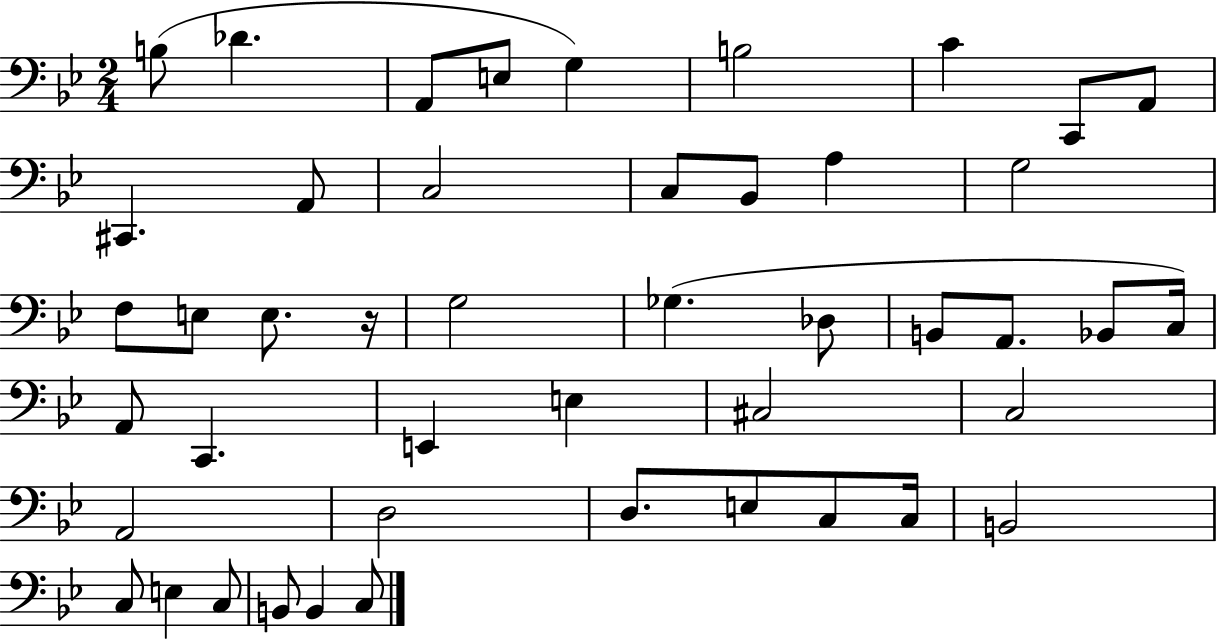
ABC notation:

X:1
T:
M:2/4
L:1/8
K:Bb clef=bass
(=B, _D3 | A,, =E, G,2) | =B,4 | C2 C,, A,, |
^C,,3 A,, | C,4 | C, B,, A,2 | G,4 |
F, =E, =E,3/2 z/2 | G,4 | (_G,3 _D, | =B,, A,,3/2 _B,, C,/2) |
A,, C,,3 | =E,,2 =E,2 | ^C,4 | C,4 |
A,,4 | D,4 | D,3/2 =E, C, C,/2 | =B,,4 |
C, =E,2 C, | =B,, =B,,2 C, |]